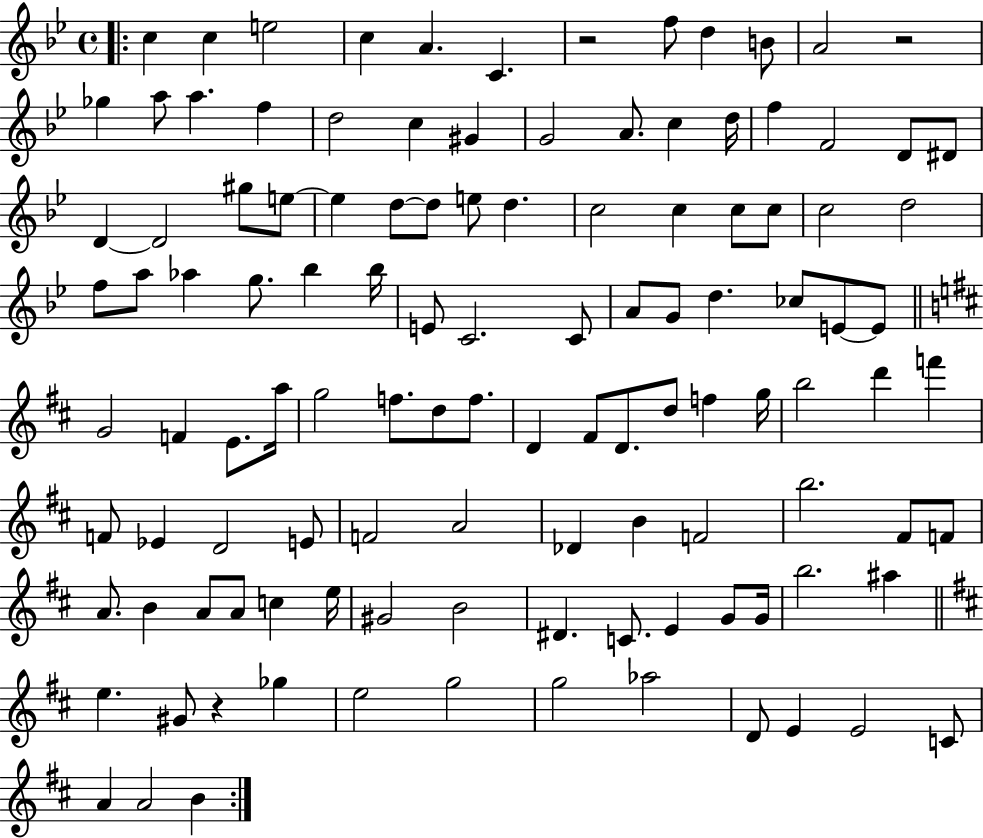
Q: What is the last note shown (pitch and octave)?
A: B4